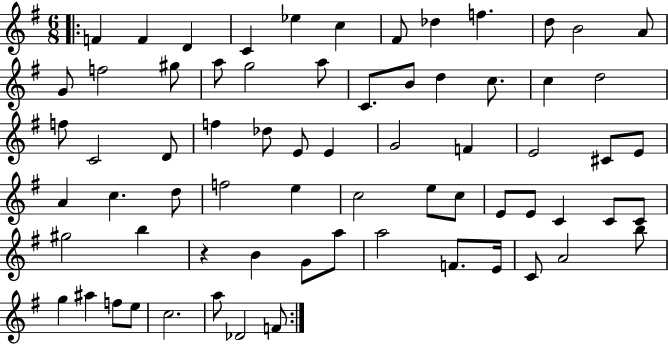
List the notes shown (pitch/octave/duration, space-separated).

F4/q F4/q D4/q C4/q Eb5/q C5/q F#4/e Db5/q F5/q. D5/e B4/h A4/e G4/e F5/h G#5/e A5/e G5/h A5/e C4/e. B4/e D5/q C5/e. C5/q D5/h F5/e C4/h D4/e F5/q Db5/e E4/e E4/q G4/h F4/q E4/h C#4/e E4/e A4/q C5/q. D5/e F5/h E5/q C5/h E5/e C5/e E4/e E4/e C4/q C4/e C4/e G#5/h B5/q R/q B4/q G4/e A5/e A5/h F4/e. E4/s C4/e A4/h B5/e G5/q A#5/q F5/e E5/e C5/h. A5/e Db4/h F4/e